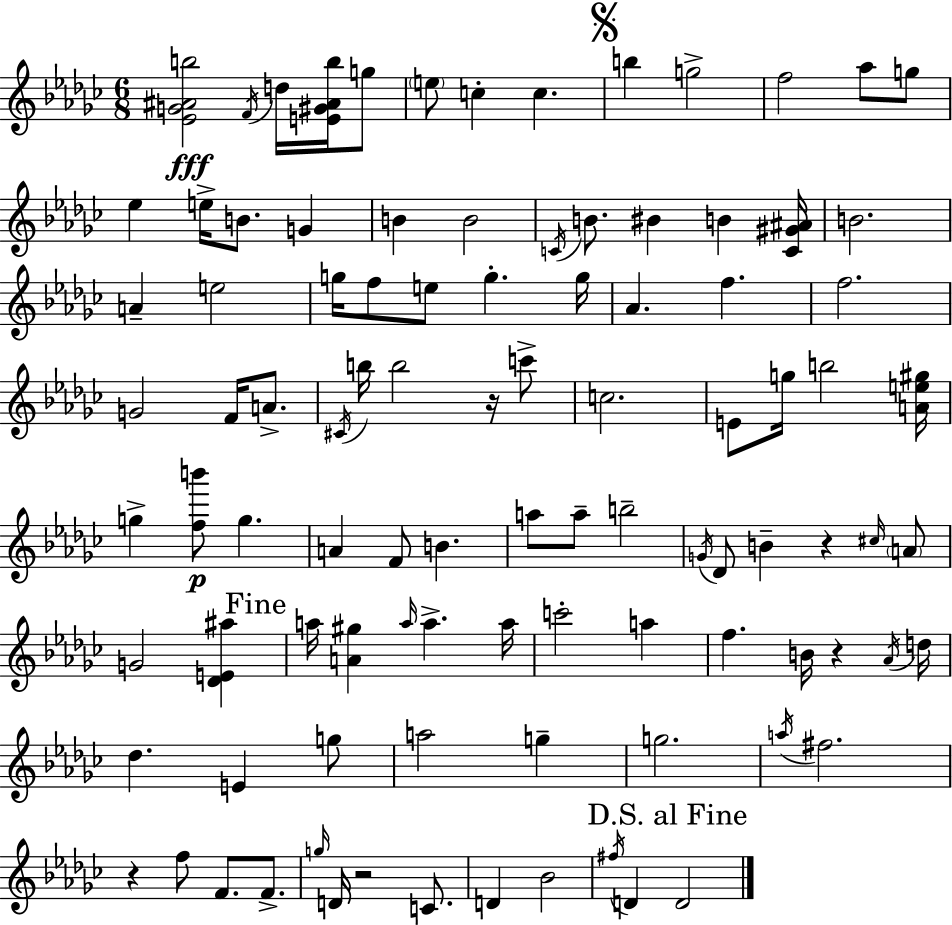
X:1
T:
M:6/8
L:1/8
K:Ebm
!fff![E=G^A=b]4 {/F/2} =d/2 [=E^G^A=b]/2 =g | =e .=c2 =c3 !segno!| =b2 !accent!=g4 | f4 a =g |
e2 !accent!=e/2 =B3/2 =G2 | =B2 =B4 | {/=C/2} =B3/2 ^B2 =B2 [=C^G^A]/2 | =B6 |
!tenuto!=A2 =e4 | =g/2 f =e .=g3 =g/2 | A3 f3 | f6 |
=G4 F/2 !accent!=A3/2 | {/^C/2} =b/2 =b4 z/2 !accent!=c' | =c6 | =E =g/2 =b4 [=A=e^g]/2 |
!accent!=g2 !p![f=b'] =g3 | =A2 F =B3 | =a !tenuto!=a !tenuto!=b4 | {/=G/2} D !tenuto!=B2 z2 {^c/2} =A |
=G4 [D=E^a]2 "^Fine"| =a/2 [=A^g]2 {=a/2} !accent!=a3 =a/2 | .=c'4 =a2 | f3 =B/2 z2 {/A/2} =d/2 |
d3 =E2 =g | =a4 !tenuto!=g2 | =g6 | {/=a/2} ^f6 |
z2 f F3/2 !accent!F3/2 | {=g/2} =D/2 z4 =C3/2 | =D2 B4 | {/^f/2} =D2 =D4 "^D.S. al Fine"|]